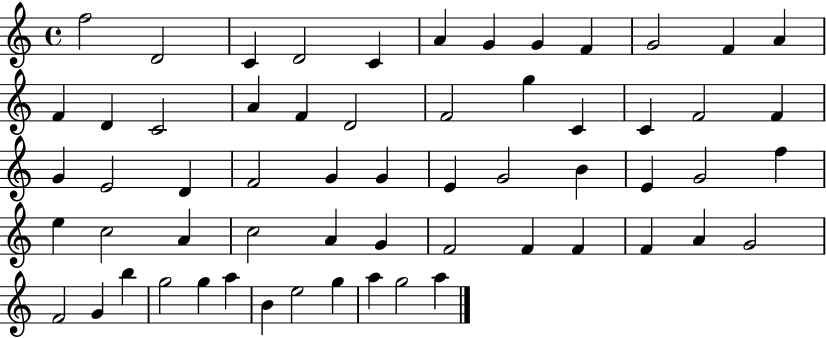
X:1
T:
M:C
L:1/8
K:C
f4 D4 | C2 D4 C2 | A2 G2 G2 F2 | G4 F2 A2 |
F2 D2 C4 | A2 F2 D4 | F4 g2 C2 | C2 F4 F2 |
G2 E4 D2 | F4 G2 G2 | E2 G4 B2 | E2 G4 f2 |
e2 c4 A2 | c4 A2 G2 | F4 F2 F2 | F2 A2 G4 |
F4 G2 b2 | g4 g2 a2 | B2 e4 g2 | a2 g4 a2 |]